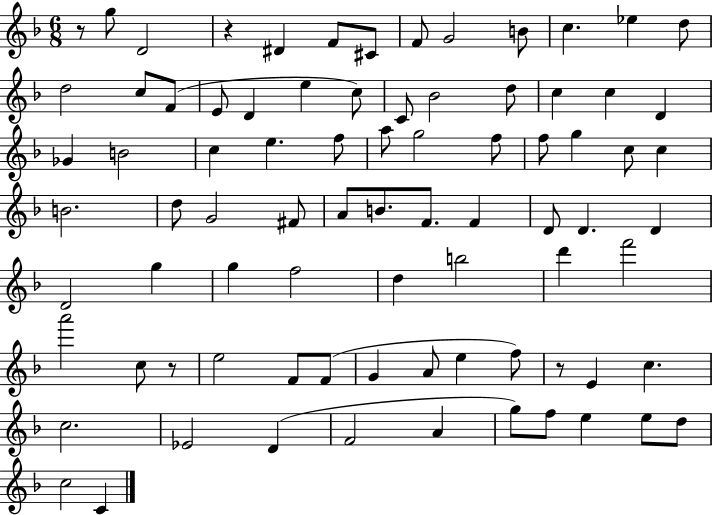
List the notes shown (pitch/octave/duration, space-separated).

R/e G5/e D4/h R/q D#4/q F4/e C#4/e F4/e G4/h B4/e C5/q. Eb5/q D5/e D5/h C5/e F4/e E4/e D4/q E5/q C5/e C4/e Bb4/h D5/e C5/q C5/q D4/q Gb4/q B4/h C5/q E5/q. F5/e A5/e G5/h F5/e F5/e G5/q C5/e C5/q B4/h. D5/e G4/h F#4/e A4/e B4/e. F4/e. F4/q D4/e D4/q. D4/q D4/h G5/q G5/q F5/h D5/q B5/h D6/q F6/h A6/h C5/e R/e E5/h F4/e F4/e G4/q A4/e E5/q F5/e R/e E4/q C5/q. C5/h. Eb4/h D4/q F4/h A4/q G5/e F5/e E5/q E5/e D5/e C5/h C4/q